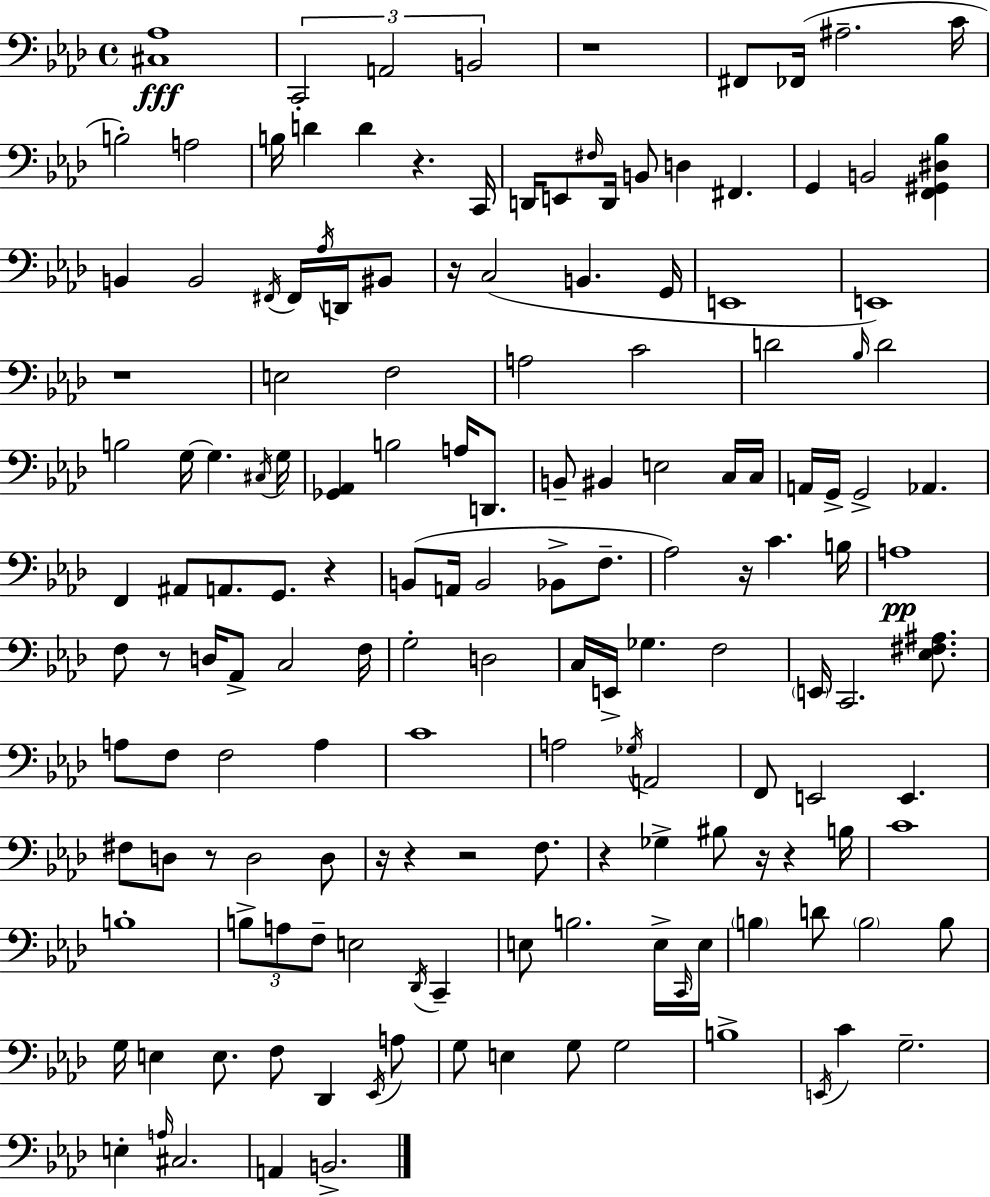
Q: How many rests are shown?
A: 14